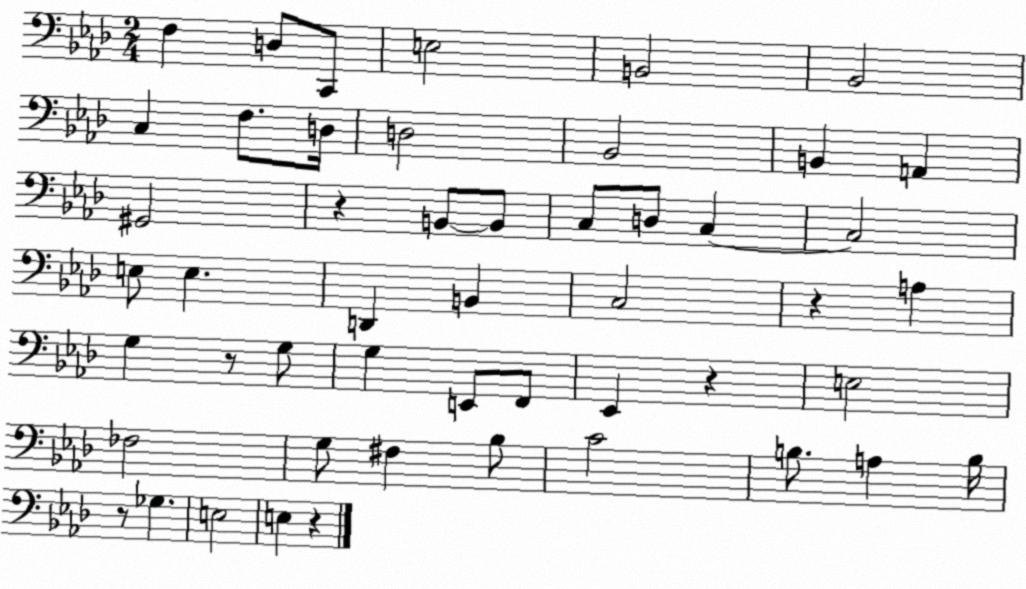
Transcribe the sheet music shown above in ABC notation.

X:1
T:
M:2/4
L:1/8
K:Ab clef=bass
F,2 =D, C,, | =E,4 | =B,,4 | B,,4 |
C,2 F,3/2 =D,/2 | =D,4 | B,,4 | =B,,2 =A,,2 |
^G,,4 | z2 =B,,- =B,, | C, =D, C,2- | C,4 |
=E, =E,3 | =D,,2 =B,,2 | C,4 | z2 =A,2 |
G,2 z G, | G,2 =E,, F,, | E,,2 z2 | =E,4 |
_F,4 | G, ^F,2 B, | C4 | =B,3/2 =A,2 =B,/2 |
z _G,3 | =E,4 | =E,2 z2 |]